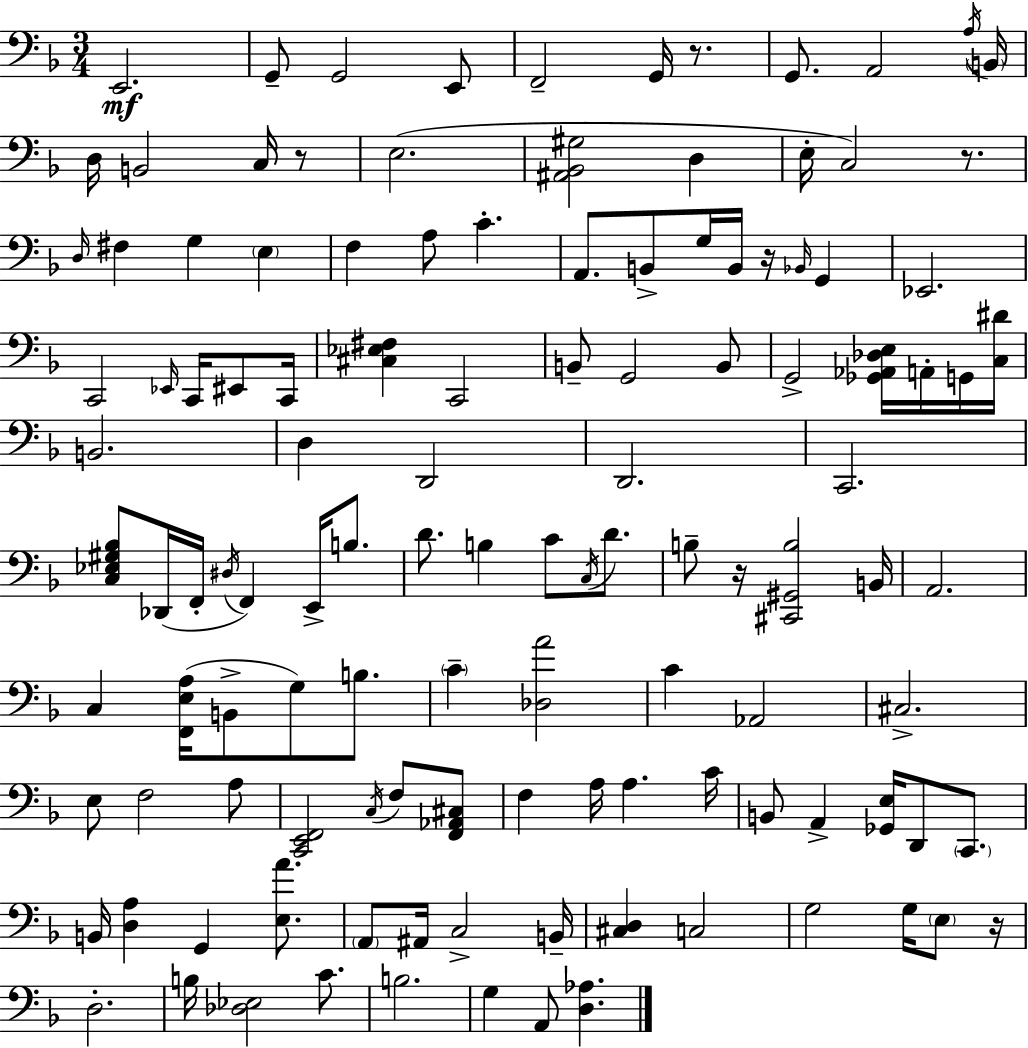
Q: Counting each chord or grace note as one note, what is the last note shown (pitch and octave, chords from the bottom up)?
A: [D3,Ab3]